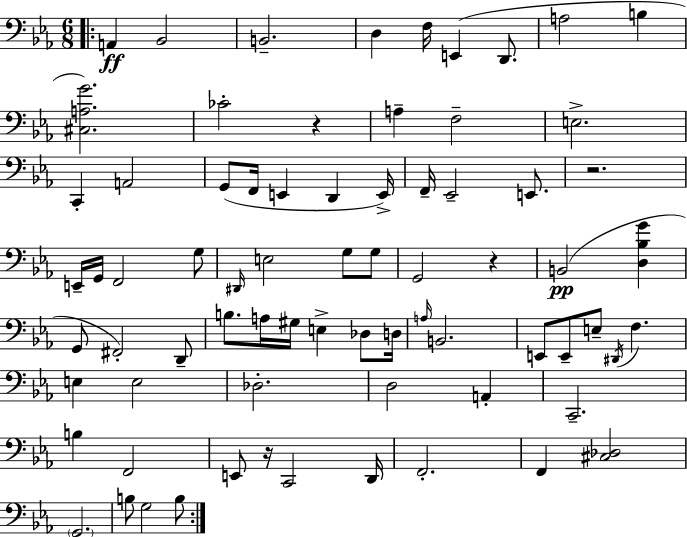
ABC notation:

X:1
T:
M:6/8
L:1/8
K:Eb clef=bass
|: !ff!=A,,2 B,,4 | !tenuto!=B,,6 | D,2 F,/2 (=E,,2 D,,3/2 | =A,4 =B,2 |
[^C,=A,G]6) | ._C4 z2 | !tenuto!=A,2 !tenuto!F,4 | !accent!=E,6 |
.C,,2 =A,,4 | (G,, F,,/2 =E,,2 D,,2 !accent!=E,,/2) | !tenuto!F,,/2 !tenuto!E,,4 =E,,3/2 | z6 |
!tenuto!=E,,/2 G,,/2 F,,4 G, | {^D,,/2} =E,4 G, G, | G,,4 z2 | (!pp!=B,,4 [D,_B,G]2 |
G,, .^F,,4) !tenuto!D,, | =B,3/2 =A,/2 ^G,/2 !accent!=E,2 _D, =D,/2 | {=A,/2} =B,,6 | =E,, !tenuto!=E,, !tenuto!=E, {/^D,,/2} F,3 |
=E,2 =E,4 | ._D,6 | D,4 .=A,,2 | !tenuto!C,,6 |
=B,2 F,,4 | =E,, z/2 C,,4 D,,/2 | .F,,6 | F,,2 [^C,_D,]4 |
G,,6 | =B, G,4 =B, :|